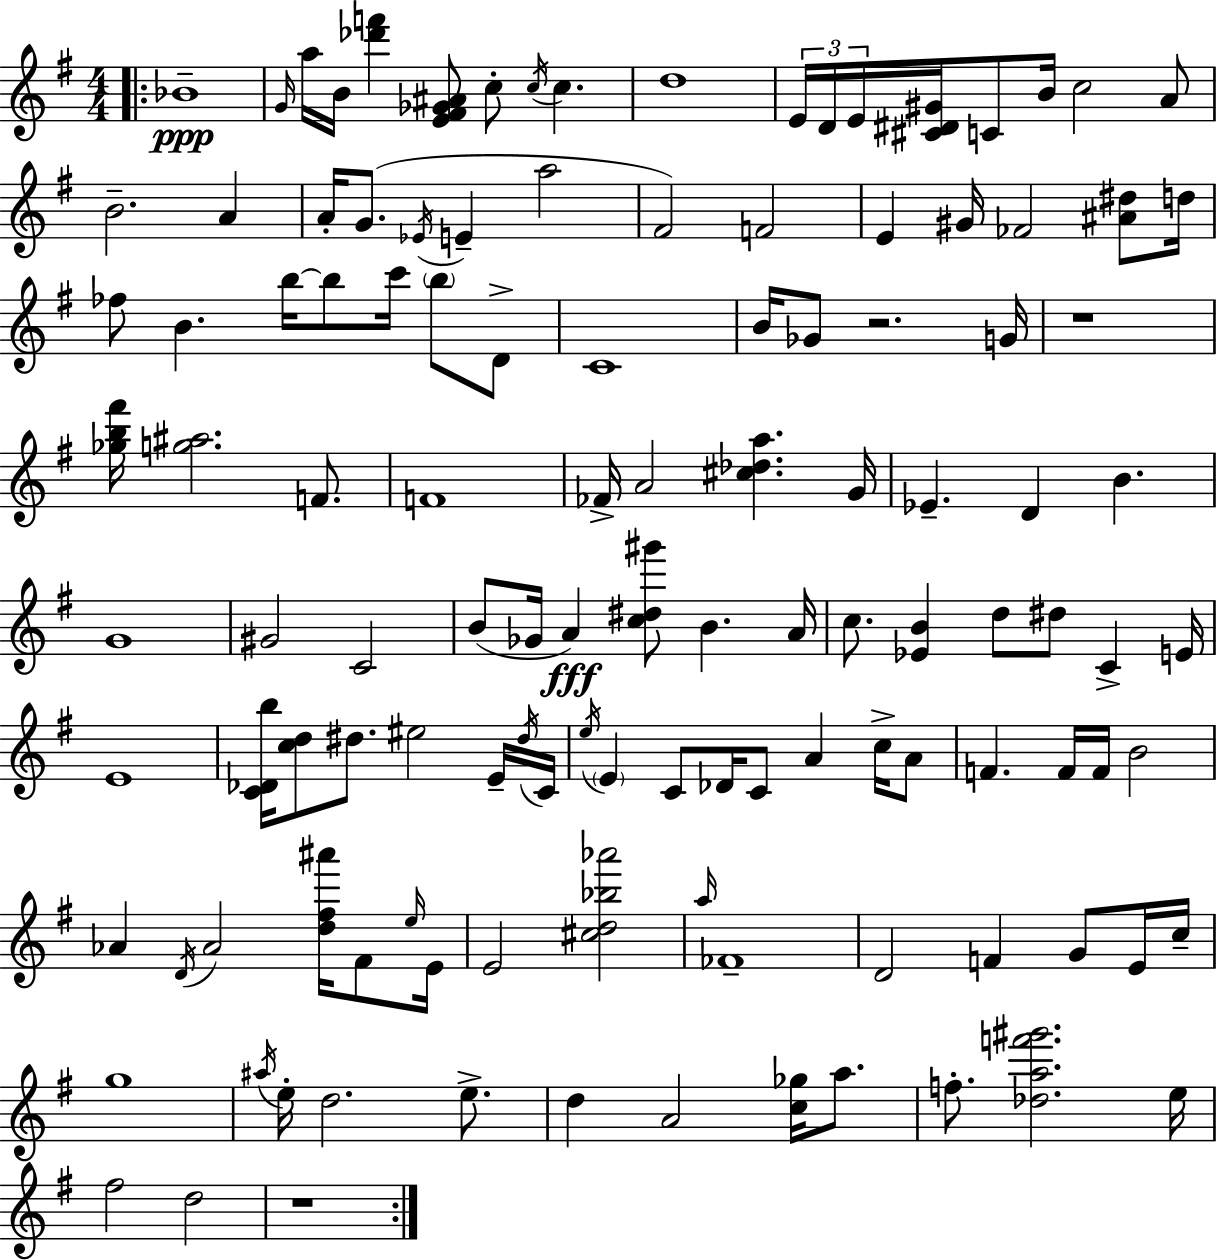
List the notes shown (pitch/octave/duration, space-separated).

Bb4/w {G4/s} A5/s B4/s [Db6,F6]/q [E4,F#4,Gb4,A#4]/e C5/e {C5/s} C5/q. D5/w 3(E4/s D4/s E4/s) [C#4,D#4,G#4]/s C4/e B4/s C5/h A4/e B4/h. A4/q A4/s G4/e. {Eb4/s} E4/q A5/h F#4/h F4/h E4/q G#4/s Fb4/h [A#4,D#5]/e D5/s Fb5/e B4/q. B5/s B5/e C6/s B5/e D4/e C4/w B4/s Gb4/e R/h. G4/s R/w [Gb5,B5,F#6]/s [G5,A#5]/h. F4/e. F4/w Fb4/s A4/h [C#5,Db5,A5]/q. G4/s Eb4/q. D4/q B4/q. G4/w G#4/h C4/h B4/e Gb4/s A4/q [C5,D#5,G#6]/e B4/q. A4/s C5/e. [Eb4,B4]/q D5/e D#5/e C4/q E4/s E4/w [C4,Db4,B5]/s [C5,D5]/e D#5/e. E#5/h E4/s {D#5/s} C4/s {E5/s} E4/q C4/e Db4/s C4/e A4/q C5/s A4/e F4/q. F4/s F4/s B4/h Ab4/q {D4/s} Ab4/h [D5,F#5,A#6]/s F#4/e {E5/s} E4/s E4/h [C#5,D5,Bb5,Ab6]/h {A5/s} Fb4/w D4/h F4/q G4/e E4/s C5/s G5/w {A#5/s} E5/s D5/h. E5/e. D5/q A4/h [C5,Gb5]/s A5/e. F5/e. [Db5,A5,F6,G#6]/h. E5/s F#5/h D5/h R/w